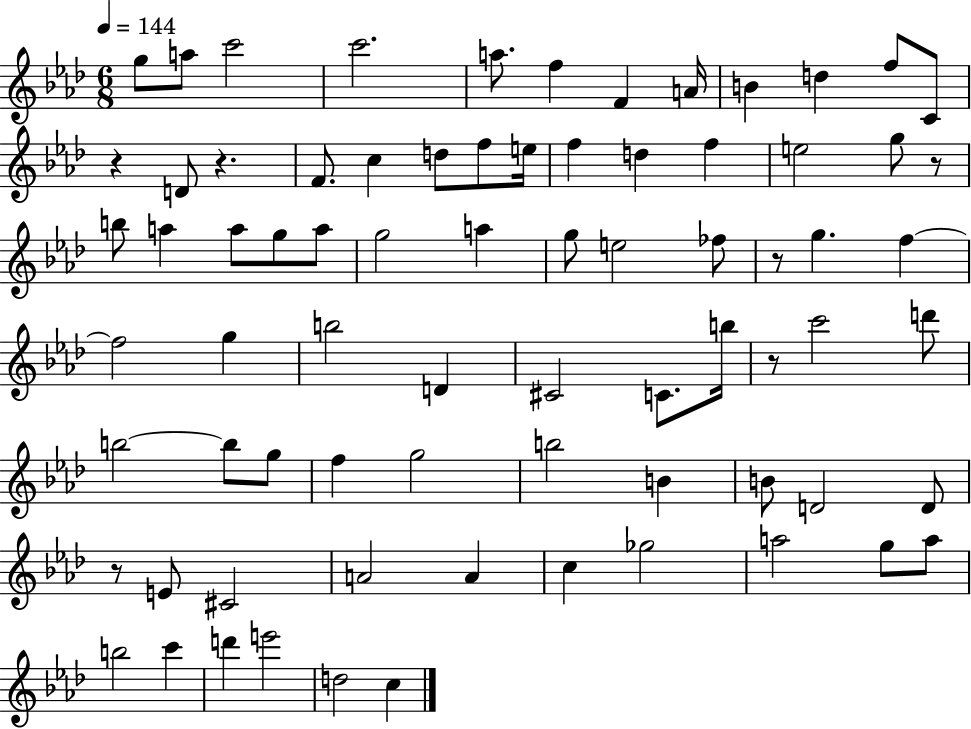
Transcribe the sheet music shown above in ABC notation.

X:1
T:
M:6/8
L:1/8
Q:1/4=144
K:Ab
g =a c'4 | c'6 | =a3/2 f2 F2 =A/2 | =B2 =d2 f C |
z2 =D z3 | F3/2 c2 =d f =e/2 | f2 =d2 f2 | =e4 g z |
=b =a2 =a g =a | g4 =a2 | g =e4 _f | z g3 f2- |
f4 g2 | =b4 =D2 | ^C4 =C3/2 =b/2 | z c'4 =d' |
=b4- =b g | f2 g4 | =b4 =B2 | =B =D4 =D |
z =E ^C4 | =A4 =A2 | c2 _g4 | =a4 g =a |
=b4 c'2 | =d'2 =e'4 | =d4 c2 |]